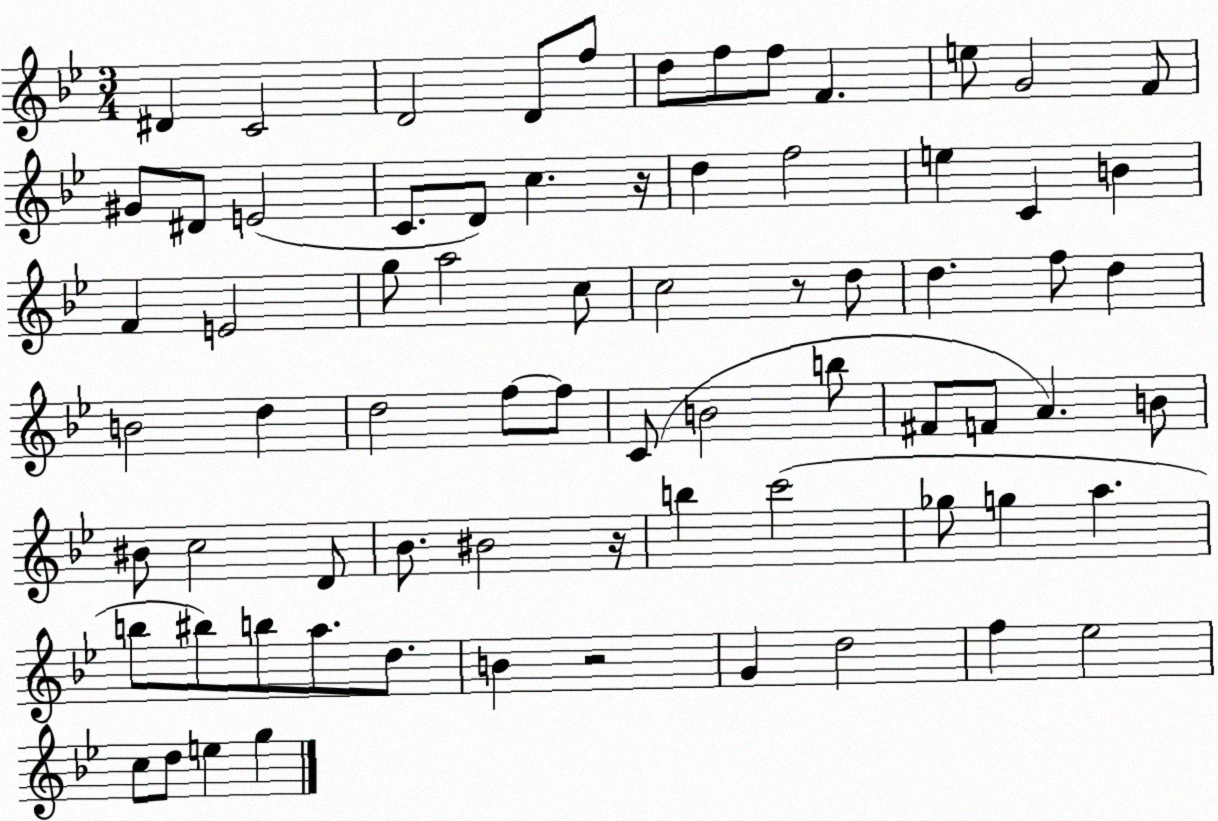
X:1
T:
M:3/4
L:1/8
K:Bb
^D2 C4 | D4 D f | d f f F3 | =e G4 F |
^G ^D (=E4 | C3/2 D) c3 z/2 | d2 f4 | =e2 C2 =B2 |
F2 =E4 | g a4 c | c4 z d | d3 f d2 |
=B4 d2 | d4 f- f | (C =B4 =b | ^F =F A3) =B |
^B c4 D | B3/2 ^B4 z/2 | =b2 (c'4 | _g =g2 a3 |
=b ^b) =b a3/2 d3/2 | =B2 z4 | G2 d4 | f2 e4 |
c d =e2 g2 |]